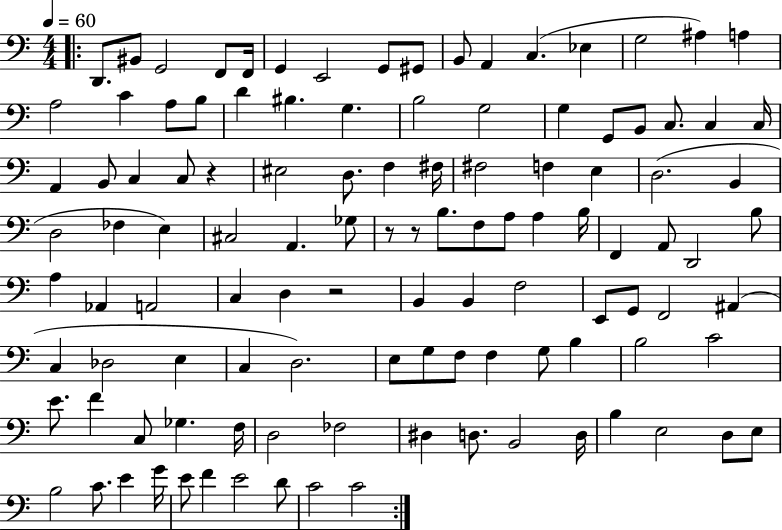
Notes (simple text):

D2/e. B#2/e G2/h F2/e F2/s G2/q E2/h G2/e G#2/e B2/e A2/q C3/q. Eb3/q G3/h A#3/q A3/q A3/h C4/q A3/e B3/e D4/q B#3/q. G3/q. B3/h G3/h G3/q G2/e B2/e C3/e. C3/q C3/s A2/q B2/e C3/q C3/e R/q E#3/h D3/e. F3/q F#3/s F#3/h F3/q E3/q D3/h. B2/q D3/h Fb3/q E3/q C#3/h A2/q. Gb3/e R/e R/e B3/e. F3/e A3/e A3/q B3/s F2/q A2/e D2/h B3/e A3/q Ab2/q A2/h C3/q D3/q R/h B2/q B2/q F3/h E2/e G2/e F2/h A#2/q C3/q Db3/h E3/q C3/q D3/h. E3/e G3/e F3/e F3/q G3/e B3/q B3/h C4/h E4/e. F4/q C3/e Gb3/q. F3/s D3/h Fb3/h D#3/q D3/e. B2/h D3/s B3/q E3/h D3/e E3/e B3/h C4/e. E4/q G4/s E4/e F4/q E4/h D4/e C4/h C4/h